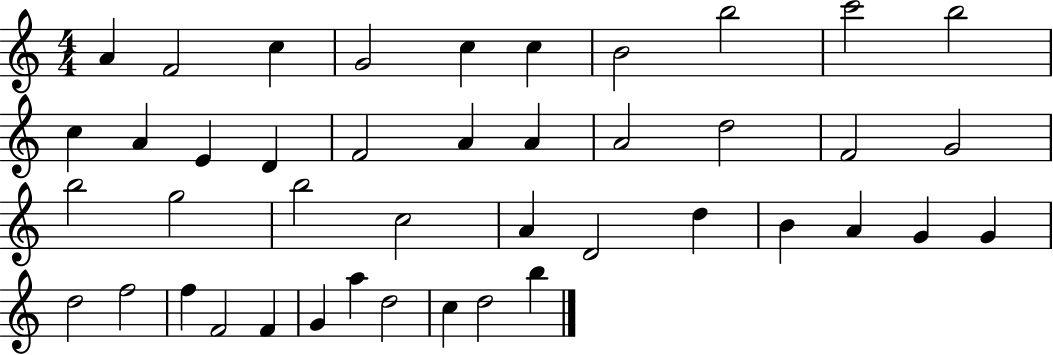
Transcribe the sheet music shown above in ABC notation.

X:1
T:
M:4/4
L:1/8
K:C
A2 F4 c2 | G4 c2 c2 | B4 b4 | c'4 b4 |
c2 A2 E2 D2 | F4 A2 A2 | A4 d4 | F4 G4 |
b4 g4 | b4 c4 | A2 D4 d2 | B2 A2 G2 G2 |
d4 f4 | f2 F4 F2 | G2 a2 d4 | c2 d4 b2 |]